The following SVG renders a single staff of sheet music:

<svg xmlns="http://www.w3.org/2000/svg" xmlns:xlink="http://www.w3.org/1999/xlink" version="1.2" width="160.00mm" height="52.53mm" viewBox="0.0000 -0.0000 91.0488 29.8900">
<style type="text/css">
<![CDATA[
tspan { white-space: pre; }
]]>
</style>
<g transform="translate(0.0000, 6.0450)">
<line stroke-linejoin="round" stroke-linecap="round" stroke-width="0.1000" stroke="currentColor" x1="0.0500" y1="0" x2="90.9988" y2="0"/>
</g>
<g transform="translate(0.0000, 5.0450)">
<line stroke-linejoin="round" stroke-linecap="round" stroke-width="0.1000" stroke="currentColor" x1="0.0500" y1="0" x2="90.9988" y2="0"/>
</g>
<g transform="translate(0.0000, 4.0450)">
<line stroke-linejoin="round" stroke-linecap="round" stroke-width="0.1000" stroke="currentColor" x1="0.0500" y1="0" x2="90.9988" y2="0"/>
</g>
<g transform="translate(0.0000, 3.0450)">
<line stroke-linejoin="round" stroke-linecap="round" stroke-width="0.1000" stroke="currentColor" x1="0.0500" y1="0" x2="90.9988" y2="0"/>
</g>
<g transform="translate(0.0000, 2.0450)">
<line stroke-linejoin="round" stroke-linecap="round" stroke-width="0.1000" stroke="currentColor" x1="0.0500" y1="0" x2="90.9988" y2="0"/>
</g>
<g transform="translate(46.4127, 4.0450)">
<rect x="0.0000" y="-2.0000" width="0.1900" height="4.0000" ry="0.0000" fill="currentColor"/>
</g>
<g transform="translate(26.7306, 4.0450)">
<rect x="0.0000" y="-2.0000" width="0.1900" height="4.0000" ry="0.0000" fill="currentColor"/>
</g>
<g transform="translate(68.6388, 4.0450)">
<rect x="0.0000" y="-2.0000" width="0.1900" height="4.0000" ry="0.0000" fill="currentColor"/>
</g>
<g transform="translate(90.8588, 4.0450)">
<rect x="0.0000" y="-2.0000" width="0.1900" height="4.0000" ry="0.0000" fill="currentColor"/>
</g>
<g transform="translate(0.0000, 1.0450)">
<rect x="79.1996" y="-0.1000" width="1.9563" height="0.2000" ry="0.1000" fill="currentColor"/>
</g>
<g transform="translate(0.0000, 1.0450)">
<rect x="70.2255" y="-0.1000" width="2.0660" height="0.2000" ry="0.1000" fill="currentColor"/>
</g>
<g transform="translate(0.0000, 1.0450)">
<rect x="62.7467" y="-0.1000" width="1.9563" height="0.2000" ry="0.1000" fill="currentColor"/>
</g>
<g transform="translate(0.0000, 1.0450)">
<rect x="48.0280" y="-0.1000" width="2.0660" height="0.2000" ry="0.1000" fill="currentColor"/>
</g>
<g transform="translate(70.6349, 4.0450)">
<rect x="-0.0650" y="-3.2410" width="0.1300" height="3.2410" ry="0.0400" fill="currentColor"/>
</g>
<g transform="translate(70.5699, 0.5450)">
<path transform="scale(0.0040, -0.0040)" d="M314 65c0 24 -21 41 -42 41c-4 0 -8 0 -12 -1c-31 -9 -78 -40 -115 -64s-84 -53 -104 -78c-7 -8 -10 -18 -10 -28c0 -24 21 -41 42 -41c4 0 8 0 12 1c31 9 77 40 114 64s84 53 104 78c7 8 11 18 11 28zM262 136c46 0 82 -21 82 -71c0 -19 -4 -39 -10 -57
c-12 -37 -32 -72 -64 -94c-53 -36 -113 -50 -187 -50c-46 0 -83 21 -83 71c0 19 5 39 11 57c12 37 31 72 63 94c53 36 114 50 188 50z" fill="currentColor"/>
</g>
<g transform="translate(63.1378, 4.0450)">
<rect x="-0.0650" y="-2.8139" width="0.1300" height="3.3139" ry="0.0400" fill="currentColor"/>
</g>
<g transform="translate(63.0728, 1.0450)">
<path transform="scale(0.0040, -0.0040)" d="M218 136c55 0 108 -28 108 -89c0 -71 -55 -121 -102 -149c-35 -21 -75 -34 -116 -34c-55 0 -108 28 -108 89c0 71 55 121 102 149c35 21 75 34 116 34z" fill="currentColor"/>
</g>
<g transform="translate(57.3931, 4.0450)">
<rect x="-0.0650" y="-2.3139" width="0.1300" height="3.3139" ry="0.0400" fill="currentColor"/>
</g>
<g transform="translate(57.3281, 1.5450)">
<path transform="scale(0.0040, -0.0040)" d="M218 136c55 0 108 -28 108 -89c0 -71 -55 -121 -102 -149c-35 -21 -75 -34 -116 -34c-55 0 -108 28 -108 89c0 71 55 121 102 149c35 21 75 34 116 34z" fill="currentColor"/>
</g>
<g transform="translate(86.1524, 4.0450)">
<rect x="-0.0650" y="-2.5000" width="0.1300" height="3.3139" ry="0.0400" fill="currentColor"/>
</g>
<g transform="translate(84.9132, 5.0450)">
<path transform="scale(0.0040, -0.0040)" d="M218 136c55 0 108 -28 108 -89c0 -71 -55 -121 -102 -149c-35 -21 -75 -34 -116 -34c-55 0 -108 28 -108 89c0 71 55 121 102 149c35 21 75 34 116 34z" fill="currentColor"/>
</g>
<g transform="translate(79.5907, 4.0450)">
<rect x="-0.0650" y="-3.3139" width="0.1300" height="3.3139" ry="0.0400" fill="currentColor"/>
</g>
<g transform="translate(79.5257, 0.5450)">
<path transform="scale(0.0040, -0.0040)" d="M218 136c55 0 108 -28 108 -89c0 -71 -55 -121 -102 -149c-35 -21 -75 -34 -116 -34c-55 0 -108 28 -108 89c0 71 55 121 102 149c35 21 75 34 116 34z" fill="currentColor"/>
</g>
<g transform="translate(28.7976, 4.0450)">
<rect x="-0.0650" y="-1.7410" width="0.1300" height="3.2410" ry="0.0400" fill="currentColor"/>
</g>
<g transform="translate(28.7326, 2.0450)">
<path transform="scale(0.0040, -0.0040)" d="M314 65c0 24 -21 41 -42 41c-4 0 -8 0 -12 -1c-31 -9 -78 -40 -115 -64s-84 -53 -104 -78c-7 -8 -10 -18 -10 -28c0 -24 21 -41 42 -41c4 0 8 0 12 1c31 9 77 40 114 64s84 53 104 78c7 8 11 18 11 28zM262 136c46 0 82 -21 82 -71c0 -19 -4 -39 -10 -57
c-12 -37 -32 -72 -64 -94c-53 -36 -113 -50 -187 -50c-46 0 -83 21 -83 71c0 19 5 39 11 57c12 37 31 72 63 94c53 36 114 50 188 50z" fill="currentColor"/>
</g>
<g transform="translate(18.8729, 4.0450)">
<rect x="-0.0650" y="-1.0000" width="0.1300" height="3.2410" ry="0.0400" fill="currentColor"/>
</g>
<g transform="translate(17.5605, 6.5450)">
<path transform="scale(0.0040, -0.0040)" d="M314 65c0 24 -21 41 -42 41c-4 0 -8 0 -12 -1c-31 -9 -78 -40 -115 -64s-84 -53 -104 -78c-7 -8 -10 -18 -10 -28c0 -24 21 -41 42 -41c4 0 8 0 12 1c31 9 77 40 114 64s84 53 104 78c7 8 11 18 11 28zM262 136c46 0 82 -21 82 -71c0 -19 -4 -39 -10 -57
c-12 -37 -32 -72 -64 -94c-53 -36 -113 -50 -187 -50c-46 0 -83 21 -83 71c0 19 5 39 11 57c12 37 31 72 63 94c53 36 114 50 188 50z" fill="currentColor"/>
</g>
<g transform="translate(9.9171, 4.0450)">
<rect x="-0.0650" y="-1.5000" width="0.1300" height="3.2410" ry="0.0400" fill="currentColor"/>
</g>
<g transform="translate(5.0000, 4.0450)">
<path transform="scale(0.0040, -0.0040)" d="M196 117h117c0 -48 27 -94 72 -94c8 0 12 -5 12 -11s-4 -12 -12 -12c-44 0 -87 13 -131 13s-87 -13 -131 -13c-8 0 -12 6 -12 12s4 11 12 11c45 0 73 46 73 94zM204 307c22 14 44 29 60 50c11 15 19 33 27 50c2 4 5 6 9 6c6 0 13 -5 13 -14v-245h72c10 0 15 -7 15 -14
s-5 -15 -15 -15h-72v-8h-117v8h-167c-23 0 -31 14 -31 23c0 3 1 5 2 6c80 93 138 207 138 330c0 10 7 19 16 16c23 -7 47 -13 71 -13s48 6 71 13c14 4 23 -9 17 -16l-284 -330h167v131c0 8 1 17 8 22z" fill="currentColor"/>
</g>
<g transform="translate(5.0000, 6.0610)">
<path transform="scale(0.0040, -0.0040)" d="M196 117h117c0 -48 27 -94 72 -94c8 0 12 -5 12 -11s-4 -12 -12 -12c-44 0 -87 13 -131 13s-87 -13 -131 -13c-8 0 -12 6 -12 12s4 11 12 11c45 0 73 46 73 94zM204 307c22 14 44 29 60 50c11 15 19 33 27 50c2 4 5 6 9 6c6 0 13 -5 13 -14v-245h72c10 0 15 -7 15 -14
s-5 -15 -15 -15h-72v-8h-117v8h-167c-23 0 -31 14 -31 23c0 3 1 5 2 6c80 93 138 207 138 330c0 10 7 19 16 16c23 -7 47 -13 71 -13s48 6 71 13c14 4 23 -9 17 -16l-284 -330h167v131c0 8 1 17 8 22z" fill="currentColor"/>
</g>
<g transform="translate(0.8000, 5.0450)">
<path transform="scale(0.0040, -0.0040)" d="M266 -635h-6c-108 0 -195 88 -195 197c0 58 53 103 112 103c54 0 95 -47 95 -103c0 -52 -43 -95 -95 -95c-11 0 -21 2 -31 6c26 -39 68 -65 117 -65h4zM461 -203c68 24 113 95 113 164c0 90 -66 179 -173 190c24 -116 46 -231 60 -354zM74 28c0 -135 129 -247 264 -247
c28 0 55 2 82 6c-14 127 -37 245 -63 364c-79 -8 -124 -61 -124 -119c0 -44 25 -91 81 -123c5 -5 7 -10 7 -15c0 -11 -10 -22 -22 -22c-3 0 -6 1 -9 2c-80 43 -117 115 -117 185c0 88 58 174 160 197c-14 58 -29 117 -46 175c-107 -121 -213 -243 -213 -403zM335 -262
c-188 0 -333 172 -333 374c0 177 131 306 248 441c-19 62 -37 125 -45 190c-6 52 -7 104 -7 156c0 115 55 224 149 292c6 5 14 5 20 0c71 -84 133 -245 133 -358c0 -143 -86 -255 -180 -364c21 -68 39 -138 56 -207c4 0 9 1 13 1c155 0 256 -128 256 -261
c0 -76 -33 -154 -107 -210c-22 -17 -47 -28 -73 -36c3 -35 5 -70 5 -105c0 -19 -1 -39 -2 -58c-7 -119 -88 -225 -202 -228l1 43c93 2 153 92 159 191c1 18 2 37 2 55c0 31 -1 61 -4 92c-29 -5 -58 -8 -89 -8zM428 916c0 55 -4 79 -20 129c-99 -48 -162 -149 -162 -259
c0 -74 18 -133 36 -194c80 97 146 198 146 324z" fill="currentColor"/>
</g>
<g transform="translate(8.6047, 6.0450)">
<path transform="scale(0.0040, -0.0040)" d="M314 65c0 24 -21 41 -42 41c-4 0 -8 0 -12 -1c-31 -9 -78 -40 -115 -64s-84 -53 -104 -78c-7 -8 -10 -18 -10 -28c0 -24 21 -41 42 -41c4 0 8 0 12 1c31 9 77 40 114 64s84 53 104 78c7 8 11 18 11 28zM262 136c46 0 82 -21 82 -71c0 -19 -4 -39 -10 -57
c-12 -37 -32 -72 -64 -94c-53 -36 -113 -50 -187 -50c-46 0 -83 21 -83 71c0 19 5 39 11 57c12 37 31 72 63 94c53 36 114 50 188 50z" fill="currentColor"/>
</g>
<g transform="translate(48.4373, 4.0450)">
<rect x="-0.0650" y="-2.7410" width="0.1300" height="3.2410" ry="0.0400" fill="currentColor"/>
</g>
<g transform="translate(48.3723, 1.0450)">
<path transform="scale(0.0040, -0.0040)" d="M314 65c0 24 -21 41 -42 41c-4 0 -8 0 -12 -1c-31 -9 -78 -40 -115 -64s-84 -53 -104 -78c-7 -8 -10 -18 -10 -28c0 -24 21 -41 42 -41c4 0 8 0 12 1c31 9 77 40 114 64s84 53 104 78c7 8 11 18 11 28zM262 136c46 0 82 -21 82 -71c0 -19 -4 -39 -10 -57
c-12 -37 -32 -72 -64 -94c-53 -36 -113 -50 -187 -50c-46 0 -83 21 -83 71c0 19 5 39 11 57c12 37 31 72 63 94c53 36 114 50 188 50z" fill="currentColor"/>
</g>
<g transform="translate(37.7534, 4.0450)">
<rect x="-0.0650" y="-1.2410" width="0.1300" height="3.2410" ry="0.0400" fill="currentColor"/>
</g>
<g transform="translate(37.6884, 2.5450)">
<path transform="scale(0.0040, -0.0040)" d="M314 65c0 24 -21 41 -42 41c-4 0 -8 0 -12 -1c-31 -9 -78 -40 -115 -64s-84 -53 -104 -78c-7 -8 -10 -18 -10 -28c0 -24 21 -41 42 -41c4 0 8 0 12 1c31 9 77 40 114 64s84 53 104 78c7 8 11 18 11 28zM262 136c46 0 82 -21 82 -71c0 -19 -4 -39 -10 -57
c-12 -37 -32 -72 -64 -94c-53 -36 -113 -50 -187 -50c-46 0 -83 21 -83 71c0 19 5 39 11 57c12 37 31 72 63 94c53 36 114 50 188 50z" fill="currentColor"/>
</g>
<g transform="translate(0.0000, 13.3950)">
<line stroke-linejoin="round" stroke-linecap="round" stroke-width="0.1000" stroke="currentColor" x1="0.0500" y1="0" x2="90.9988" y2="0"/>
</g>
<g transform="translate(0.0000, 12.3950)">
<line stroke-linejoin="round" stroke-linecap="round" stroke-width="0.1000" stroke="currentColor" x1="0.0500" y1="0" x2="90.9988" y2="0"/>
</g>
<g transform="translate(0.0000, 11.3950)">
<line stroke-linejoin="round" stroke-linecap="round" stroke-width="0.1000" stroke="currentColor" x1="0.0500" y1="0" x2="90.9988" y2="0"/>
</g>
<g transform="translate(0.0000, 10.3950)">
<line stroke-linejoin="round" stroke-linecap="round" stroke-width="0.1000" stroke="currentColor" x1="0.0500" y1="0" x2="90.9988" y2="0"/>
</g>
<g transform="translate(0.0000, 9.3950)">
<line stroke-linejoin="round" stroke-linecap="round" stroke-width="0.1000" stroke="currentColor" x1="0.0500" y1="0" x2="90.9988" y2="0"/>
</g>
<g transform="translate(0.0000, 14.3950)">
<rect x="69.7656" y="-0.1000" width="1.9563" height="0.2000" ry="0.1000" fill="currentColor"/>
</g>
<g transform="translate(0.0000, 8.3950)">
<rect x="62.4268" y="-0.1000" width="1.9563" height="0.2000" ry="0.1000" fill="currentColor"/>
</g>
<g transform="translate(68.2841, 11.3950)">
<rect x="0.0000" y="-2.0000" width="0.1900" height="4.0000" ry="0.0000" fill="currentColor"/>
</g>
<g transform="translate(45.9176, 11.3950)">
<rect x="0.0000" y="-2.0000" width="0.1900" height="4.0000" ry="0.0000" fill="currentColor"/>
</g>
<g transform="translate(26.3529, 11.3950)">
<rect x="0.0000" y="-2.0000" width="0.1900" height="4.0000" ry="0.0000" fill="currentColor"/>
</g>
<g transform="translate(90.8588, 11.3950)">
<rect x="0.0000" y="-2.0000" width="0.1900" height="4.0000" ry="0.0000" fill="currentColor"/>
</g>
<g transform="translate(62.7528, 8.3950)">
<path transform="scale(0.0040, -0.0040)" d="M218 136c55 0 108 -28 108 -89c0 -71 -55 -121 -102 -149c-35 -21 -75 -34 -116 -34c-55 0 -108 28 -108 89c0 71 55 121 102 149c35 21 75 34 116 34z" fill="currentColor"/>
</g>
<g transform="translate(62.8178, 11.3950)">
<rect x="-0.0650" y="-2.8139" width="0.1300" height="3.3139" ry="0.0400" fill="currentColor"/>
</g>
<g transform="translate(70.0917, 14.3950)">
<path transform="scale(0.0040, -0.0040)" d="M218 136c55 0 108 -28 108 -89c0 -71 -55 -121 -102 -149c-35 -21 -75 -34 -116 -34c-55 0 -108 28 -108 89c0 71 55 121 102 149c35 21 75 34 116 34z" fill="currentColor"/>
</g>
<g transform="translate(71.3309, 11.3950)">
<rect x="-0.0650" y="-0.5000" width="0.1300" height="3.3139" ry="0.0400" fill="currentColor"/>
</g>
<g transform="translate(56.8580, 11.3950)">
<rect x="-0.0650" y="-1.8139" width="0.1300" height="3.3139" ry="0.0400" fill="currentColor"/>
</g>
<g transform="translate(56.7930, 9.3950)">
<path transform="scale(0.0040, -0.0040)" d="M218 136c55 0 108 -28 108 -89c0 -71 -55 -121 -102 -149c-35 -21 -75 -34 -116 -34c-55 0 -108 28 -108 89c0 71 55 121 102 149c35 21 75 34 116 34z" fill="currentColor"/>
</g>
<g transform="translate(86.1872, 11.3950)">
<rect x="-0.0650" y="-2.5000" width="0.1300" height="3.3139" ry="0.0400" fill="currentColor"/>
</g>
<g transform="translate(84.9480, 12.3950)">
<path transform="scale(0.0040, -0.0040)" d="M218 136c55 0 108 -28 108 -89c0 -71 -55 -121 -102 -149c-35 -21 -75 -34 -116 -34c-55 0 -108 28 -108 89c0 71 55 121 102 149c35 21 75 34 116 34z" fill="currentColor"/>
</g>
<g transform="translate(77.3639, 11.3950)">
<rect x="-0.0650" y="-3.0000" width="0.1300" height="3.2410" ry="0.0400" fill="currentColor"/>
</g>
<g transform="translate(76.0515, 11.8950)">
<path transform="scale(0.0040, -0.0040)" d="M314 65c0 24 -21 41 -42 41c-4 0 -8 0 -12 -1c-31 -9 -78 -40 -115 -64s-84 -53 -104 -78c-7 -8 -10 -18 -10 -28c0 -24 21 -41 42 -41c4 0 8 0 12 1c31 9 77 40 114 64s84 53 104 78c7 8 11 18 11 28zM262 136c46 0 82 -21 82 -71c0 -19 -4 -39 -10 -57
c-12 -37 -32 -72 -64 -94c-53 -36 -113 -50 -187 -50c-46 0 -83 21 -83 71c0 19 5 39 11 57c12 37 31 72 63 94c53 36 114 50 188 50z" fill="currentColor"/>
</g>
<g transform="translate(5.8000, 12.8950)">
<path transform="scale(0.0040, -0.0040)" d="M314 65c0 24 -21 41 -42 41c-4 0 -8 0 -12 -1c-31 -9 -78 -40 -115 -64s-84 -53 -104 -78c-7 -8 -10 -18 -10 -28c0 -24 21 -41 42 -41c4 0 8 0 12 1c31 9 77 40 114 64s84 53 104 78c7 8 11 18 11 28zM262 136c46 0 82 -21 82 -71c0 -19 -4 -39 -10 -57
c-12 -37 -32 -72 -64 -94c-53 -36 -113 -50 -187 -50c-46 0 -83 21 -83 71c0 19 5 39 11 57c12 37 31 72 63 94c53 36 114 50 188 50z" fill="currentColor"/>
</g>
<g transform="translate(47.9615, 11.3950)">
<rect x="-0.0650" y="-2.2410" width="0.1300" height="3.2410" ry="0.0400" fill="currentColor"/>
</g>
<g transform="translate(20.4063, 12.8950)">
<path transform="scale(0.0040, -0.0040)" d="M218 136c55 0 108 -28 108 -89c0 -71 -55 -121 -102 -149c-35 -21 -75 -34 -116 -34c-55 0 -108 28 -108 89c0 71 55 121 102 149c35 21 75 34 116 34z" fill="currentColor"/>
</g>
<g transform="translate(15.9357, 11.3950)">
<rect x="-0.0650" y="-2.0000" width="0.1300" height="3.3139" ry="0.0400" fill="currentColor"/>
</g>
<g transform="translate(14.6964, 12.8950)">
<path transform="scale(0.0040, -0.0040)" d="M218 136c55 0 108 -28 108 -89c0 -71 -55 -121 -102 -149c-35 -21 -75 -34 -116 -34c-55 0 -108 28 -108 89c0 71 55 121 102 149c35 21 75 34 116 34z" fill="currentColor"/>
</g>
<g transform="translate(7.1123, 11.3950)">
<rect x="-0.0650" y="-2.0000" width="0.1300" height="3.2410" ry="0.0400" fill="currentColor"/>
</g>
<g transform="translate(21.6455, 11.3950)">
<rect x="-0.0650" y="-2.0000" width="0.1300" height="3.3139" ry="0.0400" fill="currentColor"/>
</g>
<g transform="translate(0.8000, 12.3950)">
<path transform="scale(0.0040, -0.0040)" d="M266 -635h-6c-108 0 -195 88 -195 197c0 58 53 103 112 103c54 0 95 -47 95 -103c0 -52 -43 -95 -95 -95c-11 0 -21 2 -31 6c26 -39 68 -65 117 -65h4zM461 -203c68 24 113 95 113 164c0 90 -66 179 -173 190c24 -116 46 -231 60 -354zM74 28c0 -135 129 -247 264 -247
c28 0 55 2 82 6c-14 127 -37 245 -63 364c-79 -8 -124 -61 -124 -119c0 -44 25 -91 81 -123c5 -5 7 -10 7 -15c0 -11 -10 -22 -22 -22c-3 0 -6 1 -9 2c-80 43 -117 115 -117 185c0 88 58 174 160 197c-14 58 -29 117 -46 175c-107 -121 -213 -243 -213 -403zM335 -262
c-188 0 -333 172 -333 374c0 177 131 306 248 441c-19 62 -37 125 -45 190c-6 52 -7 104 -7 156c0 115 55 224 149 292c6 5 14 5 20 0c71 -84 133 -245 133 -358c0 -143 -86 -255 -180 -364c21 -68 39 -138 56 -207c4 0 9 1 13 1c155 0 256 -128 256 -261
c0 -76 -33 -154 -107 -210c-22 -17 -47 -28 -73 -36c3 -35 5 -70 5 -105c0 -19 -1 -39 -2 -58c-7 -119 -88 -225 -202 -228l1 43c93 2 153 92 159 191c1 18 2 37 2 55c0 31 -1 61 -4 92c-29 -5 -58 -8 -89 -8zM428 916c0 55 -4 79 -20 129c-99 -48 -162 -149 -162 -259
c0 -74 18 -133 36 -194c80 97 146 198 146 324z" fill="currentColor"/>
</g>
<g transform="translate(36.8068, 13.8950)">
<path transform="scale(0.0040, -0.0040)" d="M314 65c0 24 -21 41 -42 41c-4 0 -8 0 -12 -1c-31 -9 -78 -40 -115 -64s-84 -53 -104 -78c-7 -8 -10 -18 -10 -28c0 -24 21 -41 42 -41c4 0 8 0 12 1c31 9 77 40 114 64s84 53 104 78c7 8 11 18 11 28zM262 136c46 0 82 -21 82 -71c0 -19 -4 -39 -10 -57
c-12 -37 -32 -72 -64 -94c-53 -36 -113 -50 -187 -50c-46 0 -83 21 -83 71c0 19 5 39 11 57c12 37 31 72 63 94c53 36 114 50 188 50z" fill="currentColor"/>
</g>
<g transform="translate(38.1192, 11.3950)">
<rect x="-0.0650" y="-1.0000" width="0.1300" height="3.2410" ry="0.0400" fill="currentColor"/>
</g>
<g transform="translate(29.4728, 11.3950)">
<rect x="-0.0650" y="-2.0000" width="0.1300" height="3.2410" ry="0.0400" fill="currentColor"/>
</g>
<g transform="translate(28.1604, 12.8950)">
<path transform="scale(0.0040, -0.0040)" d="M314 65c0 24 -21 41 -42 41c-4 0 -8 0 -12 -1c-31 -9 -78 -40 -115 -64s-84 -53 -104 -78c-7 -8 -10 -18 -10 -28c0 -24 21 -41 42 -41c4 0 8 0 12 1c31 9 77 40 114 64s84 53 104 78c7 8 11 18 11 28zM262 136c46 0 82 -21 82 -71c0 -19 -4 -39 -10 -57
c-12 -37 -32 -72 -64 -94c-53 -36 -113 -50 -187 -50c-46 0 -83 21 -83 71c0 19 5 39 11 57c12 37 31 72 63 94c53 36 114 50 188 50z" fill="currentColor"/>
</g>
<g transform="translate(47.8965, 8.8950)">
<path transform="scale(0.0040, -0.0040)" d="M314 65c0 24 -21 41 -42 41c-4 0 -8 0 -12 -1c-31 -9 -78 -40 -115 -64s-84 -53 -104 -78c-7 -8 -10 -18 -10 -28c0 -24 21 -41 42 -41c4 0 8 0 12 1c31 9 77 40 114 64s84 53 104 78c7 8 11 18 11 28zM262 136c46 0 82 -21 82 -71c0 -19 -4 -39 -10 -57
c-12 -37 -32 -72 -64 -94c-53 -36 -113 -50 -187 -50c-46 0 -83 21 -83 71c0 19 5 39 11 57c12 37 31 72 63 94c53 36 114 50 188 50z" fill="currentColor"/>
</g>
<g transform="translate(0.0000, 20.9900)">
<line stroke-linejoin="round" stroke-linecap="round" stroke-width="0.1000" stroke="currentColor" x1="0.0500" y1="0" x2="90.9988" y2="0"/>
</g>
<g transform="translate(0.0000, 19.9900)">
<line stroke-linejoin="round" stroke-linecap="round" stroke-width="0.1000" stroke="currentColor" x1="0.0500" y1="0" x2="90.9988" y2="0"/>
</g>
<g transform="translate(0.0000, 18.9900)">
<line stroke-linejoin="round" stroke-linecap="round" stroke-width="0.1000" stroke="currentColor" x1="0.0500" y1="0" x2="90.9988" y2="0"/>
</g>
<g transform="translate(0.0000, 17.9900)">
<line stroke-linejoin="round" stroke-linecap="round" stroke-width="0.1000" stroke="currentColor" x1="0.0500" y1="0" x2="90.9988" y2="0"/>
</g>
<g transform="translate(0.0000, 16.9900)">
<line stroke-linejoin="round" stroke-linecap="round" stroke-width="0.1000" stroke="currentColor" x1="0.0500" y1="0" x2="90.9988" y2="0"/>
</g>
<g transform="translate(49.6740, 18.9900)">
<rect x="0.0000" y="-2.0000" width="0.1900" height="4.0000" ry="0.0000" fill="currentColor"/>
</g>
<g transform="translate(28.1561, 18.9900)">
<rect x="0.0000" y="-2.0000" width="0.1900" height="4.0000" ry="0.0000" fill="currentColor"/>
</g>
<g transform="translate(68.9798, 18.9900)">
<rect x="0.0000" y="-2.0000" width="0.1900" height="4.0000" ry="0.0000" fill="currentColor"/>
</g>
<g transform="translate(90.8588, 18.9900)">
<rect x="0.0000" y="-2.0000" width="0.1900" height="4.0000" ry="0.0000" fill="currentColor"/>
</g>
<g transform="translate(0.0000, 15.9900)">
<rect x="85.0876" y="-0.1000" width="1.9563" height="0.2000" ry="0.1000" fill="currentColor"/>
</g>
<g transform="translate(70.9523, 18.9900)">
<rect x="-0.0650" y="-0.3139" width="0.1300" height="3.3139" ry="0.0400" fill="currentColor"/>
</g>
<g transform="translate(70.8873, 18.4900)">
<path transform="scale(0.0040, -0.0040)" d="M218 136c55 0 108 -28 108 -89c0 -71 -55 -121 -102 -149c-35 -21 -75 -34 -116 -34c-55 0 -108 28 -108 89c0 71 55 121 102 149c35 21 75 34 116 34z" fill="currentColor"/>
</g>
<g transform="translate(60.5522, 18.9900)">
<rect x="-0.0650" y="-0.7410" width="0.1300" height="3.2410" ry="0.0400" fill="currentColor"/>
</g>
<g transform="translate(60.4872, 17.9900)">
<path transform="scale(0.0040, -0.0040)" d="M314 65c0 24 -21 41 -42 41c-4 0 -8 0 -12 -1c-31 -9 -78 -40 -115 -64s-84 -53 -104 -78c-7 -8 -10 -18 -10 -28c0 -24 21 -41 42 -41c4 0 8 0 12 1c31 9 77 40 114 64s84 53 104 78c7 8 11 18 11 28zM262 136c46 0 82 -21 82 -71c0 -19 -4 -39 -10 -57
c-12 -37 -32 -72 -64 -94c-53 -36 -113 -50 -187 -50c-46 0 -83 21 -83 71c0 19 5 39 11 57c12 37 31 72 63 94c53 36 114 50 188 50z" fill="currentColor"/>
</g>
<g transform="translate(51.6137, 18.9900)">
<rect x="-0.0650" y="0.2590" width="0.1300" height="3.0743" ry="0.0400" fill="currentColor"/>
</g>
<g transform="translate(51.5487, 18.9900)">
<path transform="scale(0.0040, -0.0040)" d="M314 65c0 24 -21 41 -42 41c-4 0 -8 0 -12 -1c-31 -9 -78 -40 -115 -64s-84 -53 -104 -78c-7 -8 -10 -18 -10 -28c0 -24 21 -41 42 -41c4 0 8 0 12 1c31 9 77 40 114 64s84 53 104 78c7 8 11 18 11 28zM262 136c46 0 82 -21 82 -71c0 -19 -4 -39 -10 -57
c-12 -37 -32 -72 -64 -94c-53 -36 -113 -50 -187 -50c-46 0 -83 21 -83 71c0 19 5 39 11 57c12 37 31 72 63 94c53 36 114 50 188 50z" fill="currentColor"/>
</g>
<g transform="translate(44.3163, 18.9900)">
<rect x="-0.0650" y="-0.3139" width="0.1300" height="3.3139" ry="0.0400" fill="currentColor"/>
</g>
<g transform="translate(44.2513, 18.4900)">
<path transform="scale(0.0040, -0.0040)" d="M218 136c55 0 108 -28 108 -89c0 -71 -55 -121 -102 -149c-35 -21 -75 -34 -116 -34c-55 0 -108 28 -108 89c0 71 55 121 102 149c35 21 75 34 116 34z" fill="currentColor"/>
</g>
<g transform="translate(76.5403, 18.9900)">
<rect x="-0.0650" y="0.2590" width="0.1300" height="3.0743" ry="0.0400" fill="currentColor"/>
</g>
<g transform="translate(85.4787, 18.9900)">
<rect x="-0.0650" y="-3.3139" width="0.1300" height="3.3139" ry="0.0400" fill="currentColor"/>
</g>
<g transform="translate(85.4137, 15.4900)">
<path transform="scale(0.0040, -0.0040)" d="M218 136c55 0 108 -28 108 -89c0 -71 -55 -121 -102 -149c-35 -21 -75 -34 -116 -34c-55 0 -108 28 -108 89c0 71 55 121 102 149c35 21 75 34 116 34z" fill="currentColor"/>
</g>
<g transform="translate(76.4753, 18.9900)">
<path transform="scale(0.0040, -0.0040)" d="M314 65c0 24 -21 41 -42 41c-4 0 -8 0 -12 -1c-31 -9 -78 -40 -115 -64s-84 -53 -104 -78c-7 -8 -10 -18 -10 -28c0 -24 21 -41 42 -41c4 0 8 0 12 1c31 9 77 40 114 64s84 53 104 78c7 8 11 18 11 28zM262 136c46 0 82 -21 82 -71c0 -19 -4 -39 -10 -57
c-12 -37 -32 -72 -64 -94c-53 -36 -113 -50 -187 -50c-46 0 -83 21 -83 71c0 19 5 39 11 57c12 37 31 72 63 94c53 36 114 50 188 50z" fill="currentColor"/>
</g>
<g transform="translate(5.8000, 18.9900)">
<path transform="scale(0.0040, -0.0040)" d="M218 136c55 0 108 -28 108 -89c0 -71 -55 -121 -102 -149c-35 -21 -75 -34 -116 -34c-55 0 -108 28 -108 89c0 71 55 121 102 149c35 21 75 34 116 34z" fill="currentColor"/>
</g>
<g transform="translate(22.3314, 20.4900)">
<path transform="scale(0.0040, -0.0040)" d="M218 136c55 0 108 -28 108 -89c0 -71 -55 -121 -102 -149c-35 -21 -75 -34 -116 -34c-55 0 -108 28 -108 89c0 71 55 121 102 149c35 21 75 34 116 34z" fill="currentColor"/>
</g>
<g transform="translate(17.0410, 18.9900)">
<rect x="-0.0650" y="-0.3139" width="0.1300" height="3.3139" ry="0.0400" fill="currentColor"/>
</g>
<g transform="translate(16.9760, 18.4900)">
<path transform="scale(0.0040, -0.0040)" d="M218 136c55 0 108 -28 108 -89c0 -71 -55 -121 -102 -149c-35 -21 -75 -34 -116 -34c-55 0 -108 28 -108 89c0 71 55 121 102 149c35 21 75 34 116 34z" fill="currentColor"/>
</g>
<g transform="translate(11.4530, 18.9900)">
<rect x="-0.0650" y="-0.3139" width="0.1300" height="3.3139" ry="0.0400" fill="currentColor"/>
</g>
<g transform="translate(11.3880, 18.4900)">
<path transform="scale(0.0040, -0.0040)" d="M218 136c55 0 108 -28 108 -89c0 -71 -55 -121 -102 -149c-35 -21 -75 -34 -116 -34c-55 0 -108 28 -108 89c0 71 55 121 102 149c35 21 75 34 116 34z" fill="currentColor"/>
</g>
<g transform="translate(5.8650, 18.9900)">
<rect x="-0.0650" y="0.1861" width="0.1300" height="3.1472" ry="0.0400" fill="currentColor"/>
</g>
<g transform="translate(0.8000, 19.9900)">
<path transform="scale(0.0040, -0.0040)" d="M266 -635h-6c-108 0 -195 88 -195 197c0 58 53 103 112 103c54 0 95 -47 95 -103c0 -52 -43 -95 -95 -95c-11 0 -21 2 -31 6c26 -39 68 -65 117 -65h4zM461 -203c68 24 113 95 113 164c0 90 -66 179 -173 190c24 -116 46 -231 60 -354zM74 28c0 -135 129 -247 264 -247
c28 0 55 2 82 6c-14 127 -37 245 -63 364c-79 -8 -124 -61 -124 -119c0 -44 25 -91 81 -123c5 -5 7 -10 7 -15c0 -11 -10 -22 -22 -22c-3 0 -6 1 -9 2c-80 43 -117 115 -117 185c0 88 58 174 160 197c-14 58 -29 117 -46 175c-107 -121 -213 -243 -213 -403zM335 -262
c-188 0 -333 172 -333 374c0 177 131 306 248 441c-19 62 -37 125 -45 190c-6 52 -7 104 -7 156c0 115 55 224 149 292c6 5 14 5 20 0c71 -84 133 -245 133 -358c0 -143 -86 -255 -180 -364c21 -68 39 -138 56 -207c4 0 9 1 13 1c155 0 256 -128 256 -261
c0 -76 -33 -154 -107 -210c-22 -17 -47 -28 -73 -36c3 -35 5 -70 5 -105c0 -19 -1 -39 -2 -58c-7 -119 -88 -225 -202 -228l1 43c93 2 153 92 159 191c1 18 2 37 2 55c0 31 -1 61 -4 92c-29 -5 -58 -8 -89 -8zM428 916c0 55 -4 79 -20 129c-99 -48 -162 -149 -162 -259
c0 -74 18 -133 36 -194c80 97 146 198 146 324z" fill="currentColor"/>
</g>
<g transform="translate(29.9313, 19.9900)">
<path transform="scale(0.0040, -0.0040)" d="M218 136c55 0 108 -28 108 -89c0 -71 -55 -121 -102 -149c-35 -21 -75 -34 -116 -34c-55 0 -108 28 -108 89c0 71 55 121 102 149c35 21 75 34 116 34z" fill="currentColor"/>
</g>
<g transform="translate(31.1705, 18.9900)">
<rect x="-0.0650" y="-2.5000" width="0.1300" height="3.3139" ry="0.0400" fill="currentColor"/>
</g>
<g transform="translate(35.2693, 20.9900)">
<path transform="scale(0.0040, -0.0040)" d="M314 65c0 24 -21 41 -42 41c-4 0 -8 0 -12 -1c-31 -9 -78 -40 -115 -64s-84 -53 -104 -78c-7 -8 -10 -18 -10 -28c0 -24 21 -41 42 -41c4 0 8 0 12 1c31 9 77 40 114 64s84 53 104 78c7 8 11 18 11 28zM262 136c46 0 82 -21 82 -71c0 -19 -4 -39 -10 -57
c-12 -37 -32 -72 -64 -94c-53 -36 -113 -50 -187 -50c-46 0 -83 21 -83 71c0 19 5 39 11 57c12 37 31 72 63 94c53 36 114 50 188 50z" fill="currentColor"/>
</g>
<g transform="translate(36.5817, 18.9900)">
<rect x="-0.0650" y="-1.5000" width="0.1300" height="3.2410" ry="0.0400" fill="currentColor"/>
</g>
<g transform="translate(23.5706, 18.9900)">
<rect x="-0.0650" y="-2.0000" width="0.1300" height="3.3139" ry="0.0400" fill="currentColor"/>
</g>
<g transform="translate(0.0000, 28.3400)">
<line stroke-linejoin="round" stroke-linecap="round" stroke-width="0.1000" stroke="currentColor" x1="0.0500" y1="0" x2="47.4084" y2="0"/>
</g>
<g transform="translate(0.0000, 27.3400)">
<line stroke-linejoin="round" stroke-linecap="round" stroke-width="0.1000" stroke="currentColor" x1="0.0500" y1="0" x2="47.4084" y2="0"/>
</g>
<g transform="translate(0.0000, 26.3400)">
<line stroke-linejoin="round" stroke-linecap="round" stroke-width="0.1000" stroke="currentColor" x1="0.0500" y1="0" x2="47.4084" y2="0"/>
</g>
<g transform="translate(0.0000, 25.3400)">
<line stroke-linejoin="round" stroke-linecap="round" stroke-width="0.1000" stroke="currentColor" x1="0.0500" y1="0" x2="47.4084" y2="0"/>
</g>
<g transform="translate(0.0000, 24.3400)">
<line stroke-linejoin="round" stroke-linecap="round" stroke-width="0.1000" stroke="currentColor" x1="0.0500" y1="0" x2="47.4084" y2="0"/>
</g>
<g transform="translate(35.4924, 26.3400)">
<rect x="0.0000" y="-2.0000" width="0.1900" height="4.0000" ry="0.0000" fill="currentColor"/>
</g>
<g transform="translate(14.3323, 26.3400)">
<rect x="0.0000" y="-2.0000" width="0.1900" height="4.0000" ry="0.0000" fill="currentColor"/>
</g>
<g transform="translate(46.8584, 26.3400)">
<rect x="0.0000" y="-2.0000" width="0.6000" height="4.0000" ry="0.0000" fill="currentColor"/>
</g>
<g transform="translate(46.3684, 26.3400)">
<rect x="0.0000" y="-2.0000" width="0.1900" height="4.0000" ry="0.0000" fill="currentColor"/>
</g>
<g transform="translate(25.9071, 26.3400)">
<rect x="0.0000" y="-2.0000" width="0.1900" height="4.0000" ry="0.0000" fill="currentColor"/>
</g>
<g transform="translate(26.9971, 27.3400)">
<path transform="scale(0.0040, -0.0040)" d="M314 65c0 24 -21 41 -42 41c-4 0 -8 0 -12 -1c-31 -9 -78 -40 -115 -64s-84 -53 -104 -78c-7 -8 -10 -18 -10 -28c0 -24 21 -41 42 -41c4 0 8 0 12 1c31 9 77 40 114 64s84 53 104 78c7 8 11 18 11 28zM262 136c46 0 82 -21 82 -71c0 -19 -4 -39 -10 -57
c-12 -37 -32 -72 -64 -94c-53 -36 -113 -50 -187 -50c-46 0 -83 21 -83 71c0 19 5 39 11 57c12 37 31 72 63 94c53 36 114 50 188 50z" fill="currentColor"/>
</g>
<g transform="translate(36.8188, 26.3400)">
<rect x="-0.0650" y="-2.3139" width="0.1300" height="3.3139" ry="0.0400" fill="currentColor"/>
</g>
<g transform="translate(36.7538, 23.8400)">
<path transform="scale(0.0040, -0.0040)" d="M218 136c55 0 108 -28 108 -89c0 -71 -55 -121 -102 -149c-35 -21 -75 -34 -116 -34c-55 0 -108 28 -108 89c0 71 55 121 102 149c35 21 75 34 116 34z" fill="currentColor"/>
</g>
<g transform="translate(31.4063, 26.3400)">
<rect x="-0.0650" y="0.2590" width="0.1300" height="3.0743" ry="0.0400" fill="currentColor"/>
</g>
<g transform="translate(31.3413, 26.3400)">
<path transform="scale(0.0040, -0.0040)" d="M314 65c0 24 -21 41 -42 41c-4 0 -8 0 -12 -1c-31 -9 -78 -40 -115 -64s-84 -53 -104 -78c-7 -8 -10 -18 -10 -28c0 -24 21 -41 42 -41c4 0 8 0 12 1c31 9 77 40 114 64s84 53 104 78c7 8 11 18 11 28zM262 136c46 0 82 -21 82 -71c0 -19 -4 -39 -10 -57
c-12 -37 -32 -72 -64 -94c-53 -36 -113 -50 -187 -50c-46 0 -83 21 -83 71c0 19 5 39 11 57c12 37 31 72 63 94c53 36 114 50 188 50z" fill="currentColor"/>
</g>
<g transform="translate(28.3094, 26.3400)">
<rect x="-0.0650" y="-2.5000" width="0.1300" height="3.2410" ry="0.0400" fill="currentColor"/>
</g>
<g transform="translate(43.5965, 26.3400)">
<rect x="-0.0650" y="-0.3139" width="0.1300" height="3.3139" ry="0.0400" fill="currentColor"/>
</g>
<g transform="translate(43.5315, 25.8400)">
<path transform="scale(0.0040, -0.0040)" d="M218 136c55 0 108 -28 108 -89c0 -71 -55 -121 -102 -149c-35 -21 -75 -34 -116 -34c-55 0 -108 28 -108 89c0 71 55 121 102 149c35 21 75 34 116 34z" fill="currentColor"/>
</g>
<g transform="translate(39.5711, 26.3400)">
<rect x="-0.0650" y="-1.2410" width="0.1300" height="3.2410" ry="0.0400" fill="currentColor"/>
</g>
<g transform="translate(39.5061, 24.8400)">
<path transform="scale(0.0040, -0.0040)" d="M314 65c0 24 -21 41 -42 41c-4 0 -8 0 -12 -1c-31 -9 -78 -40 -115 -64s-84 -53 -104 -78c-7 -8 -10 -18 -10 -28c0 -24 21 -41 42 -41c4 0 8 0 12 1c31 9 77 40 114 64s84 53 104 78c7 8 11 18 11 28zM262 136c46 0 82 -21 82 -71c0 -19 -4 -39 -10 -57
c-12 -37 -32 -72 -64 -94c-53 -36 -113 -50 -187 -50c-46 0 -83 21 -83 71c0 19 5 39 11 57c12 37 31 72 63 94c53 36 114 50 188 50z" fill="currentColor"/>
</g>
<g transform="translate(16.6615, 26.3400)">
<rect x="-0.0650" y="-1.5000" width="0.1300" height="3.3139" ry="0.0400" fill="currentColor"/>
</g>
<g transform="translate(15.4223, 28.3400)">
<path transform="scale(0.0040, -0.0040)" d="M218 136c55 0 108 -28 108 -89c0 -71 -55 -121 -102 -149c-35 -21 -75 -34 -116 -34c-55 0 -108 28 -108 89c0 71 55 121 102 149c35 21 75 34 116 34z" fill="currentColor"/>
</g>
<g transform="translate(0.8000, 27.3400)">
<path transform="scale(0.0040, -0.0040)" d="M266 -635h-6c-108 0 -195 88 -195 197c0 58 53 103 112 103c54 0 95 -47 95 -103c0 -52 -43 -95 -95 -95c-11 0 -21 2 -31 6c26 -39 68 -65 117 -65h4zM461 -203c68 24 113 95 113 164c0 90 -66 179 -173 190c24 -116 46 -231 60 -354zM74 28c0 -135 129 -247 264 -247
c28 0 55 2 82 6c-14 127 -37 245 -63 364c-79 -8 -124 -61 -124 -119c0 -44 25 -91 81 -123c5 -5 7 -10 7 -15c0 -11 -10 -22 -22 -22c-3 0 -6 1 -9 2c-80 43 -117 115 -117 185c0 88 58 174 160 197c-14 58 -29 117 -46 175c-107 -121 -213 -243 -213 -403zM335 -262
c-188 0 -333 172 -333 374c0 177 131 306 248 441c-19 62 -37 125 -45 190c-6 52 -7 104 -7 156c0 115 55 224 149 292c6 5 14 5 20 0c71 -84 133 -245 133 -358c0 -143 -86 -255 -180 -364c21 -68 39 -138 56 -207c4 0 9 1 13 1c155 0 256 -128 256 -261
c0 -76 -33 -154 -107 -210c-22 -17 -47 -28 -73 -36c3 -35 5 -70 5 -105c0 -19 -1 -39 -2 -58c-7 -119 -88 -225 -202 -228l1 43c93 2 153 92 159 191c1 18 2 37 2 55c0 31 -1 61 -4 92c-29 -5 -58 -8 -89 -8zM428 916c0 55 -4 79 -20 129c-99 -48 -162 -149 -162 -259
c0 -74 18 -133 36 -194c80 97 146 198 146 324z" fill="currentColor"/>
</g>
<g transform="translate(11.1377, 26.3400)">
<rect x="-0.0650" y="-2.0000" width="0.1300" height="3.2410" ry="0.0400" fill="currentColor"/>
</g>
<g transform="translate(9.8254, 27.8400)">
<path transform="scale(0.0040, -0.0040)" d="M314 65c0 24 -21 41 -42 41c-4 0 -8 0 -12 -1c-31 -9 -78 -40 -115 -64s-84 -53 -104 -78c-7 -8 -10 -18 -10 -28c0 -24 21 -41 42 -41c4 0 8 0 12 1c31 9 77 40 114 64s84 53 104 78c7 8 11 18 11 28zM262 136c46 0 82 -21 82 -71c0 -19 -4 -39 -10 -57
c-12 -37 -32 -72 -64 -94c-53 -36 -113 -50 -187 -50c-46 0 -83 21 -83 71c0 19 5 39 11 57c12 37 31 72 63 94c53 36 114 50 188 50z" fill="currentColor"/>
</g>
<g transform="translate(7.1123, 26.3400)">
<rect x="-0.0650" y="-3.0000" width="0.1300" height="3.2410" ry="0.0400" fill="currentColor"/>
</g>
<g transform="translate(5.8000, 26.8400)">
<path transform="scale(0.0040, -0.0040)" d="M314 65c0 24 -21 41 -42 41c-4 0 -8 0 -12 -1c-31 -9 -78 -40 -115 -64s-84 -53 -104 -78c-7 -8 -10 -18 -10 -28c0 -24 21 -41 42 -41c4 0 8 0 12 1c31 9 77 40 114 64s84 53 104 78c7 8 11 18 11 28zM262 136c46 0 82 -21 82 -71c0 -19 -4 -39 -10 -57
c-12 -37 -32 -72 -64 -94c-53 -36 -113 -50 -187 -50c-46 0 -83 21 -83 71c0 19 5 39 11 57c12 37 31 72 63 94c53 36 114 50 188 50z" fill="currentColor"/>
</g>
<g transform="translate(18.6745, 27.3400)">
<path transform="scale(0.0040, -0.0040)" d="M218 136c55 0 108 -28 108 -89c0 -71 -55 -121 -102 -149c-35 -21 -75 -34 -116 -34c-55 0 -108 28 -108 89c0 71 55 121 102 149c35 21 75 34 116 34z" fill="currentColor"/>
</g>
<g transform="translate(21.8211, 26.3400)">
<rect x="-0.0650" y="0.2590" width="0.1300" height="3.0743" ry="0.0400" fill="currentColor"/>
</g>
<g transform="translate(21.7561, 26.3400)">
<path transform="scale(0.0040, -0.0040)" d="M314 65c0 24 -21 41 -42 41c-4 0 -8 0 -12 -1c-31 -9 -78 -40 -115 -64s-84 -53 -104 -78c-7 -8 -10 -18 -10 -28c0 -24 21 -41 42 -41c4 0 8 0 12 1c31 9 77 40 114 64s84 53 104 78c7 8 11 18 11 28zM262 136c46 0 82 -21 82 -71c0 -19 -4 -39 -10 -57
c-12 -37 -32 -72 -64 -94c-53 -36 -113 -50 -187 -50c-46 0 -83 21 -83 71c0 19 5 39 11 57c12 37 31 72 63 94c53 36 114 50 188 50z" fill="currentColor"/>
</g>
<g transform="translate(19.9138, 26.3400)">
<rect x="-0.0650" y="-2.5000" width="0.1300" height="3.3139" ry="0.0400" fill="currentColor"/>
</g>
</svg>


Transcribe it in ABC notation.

X:1
T:
M:4/4
L:1/8
K:C
E4 D4 | f4 e4 | a4 g2 a2 | b4 b2 G2 |
F4 F2 F2 | F4 D4 | g4 f2 a2 | C2 A4 G2 |
B2 c2 c2 F2 | G2 E4 c2 | B4 d4 | c2 B4 b2 |
A4 F4 | E2 G2 B4 | G4 B4 | g2 e4 c2 |]